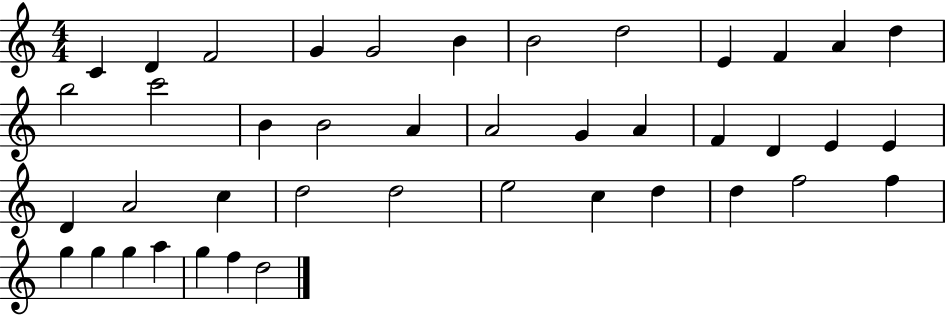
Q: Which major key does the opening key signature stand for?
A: C major